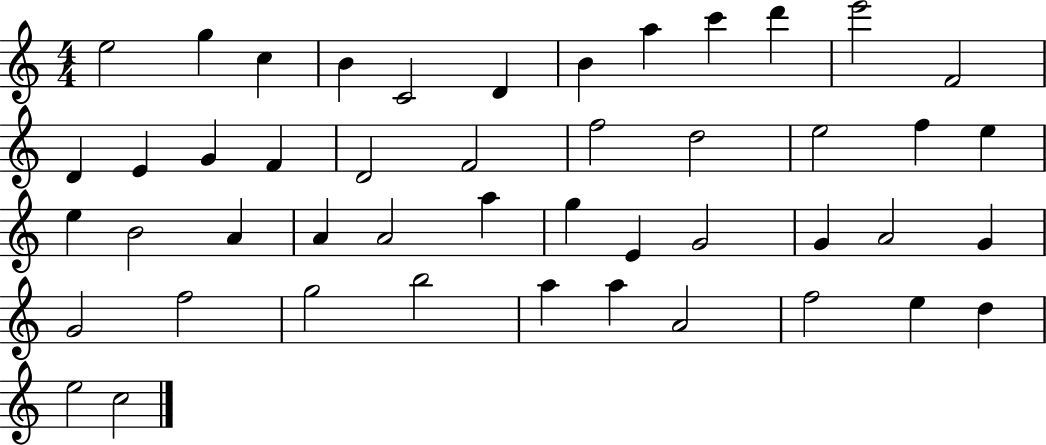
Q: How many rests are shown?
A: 0